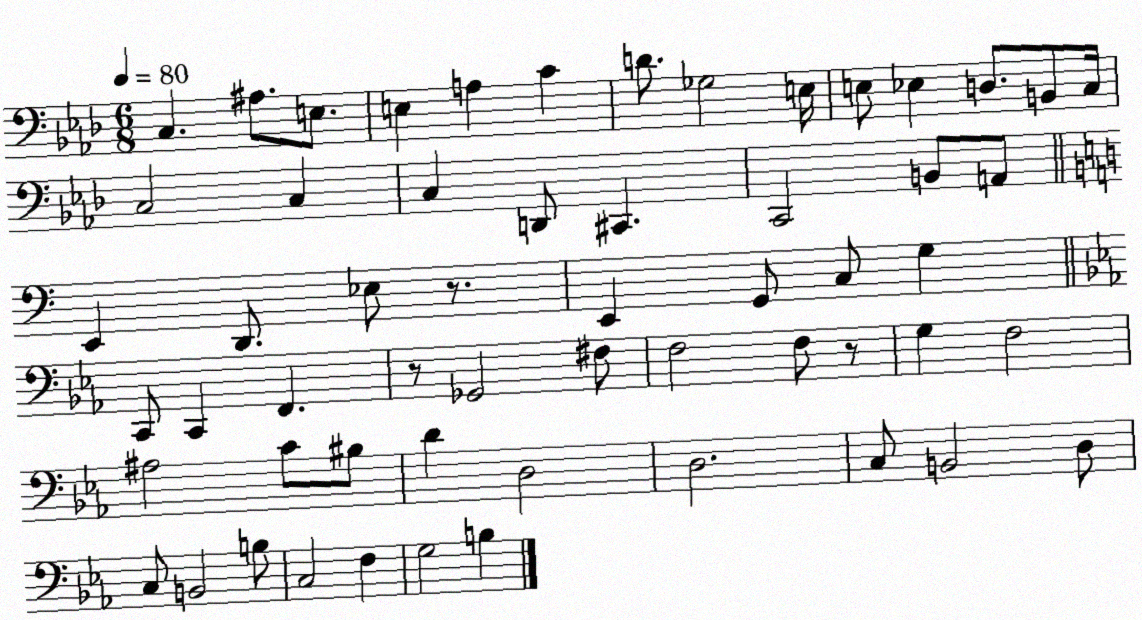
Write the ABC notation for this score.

X:1
T:
M:6/8
L:1/8
Q:1/4=80
K:Ab clef=bass
C,3 ^A,3/2 =E,3/2 | =E,2 =A,2 C2 | =D3/2 _G,4 =E,/2 | =E, _E,2 =D,3/2 =B,, C,/2 |
C,4 C,2 | C,2 =D,, ^C,,3 | C,,4 =B,, =A,, ||
K:C clef=bass
E,,2 D,,3/2 _E, z3/2 | E,,2 G,, C, G,2 ||
K:Eb clef=bass
C,, C,,2 F,,3 | z _G,,4 ^F, | F,4 F, z | G,2 F,4 |
^A,4 C ^B, | D2 D,4 | D,6 | C, =B,,4 D, |
C, =B,,4 =B, | C,4 F,2 | G,4 =B,2 |]